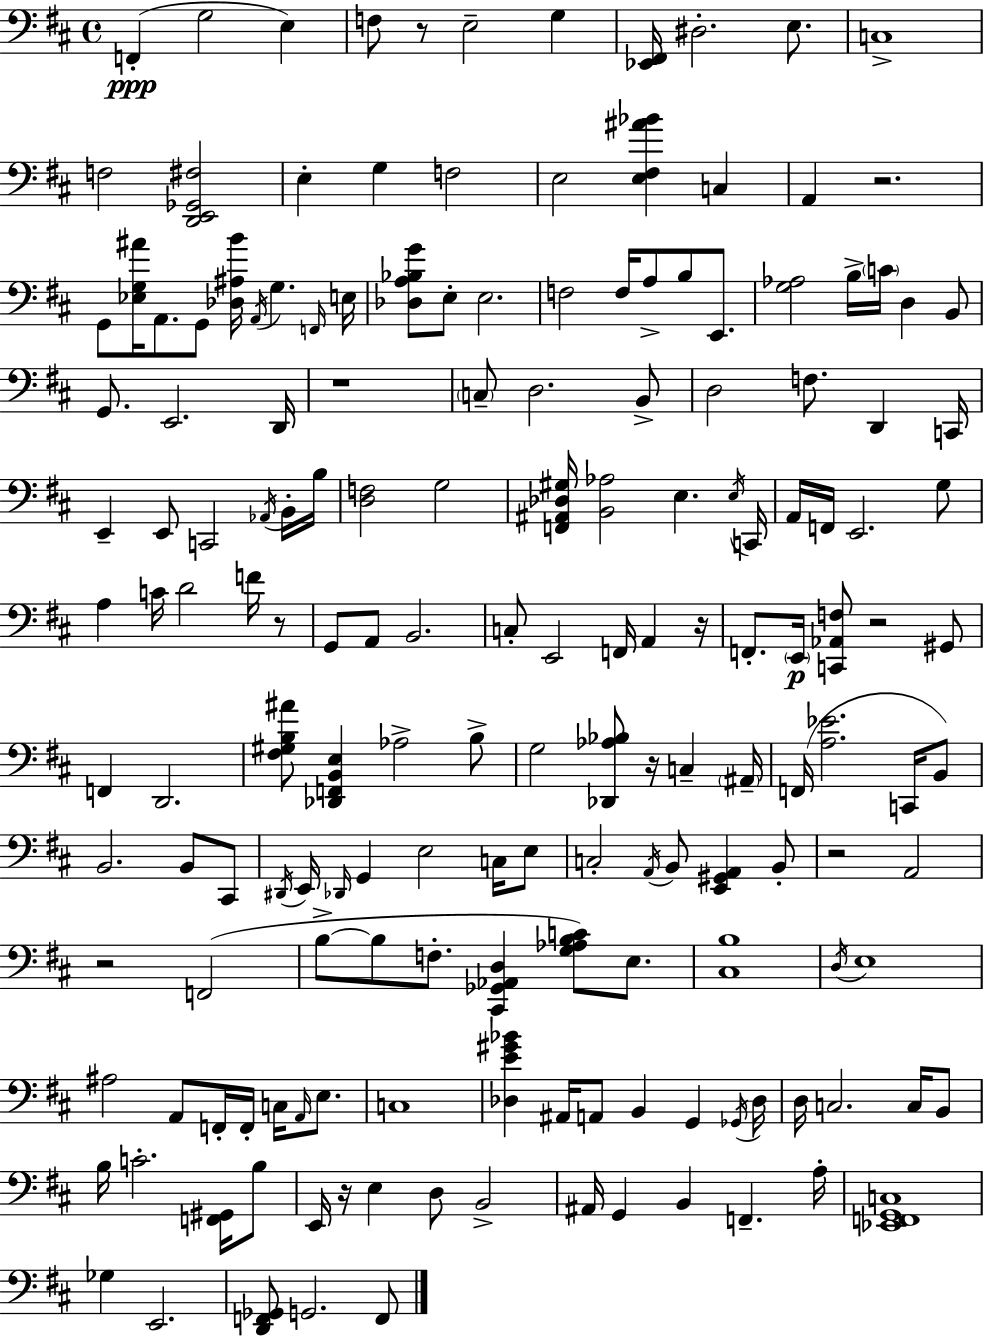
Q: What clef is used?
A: bass